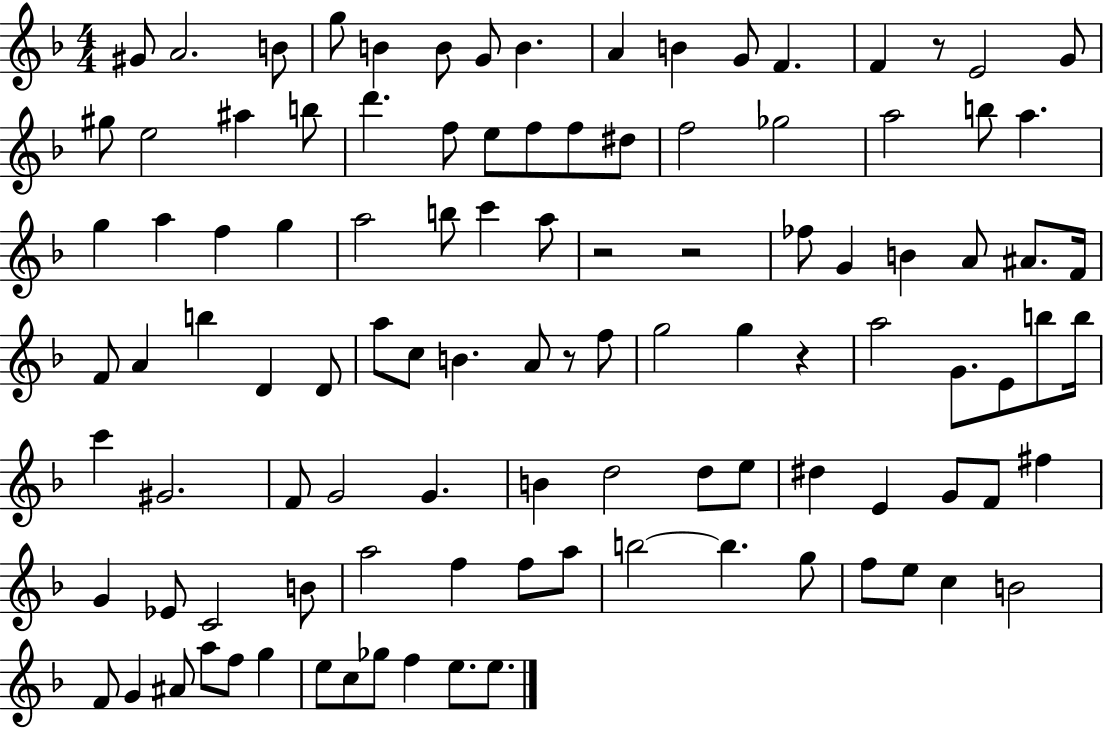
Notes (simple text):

G#4/e A4/h. B4/e G5/e B4/q B4/e G4/e B4/q. A4/q B4/q G4/e F4/q. F4/q R/e E4/h G4/e G#5/e E5/h A#5/q B5/e D6/q. F5/e E5/e F5/e F5/e D#5/e F5/h Gb5/h A5/h B5/e A5/q. G5/q A5/q F5/q G5/q A5/h B5/e C6/q A5/e R/h R/h Fb5/e G4/q B4/q A4/e A#4/e. F4/s F4/e A4/q B5/q D4/q D4/e A5/e C5/e B4/q. A4/e R/e F5/e G5/h G5/q R/q A5/h G4/e. E4/e B5/e B5/s C6/q G#4/h. F4/e G4/h G4/q. B4/q D5/h D5/e E5/e D#5/q E4/q G4/e F4/e F#5/q G4/q Eb4/e C4/h B4/e A5/h F5/q F5/e A5/e B5/h B5/q. G5/e F5/e E5/e C5/q B4/h F4/e G4/q A#4/e A5/e F5/e G5/q E5/e C5/e Gb5/e F5/q E5/e. E5/e.